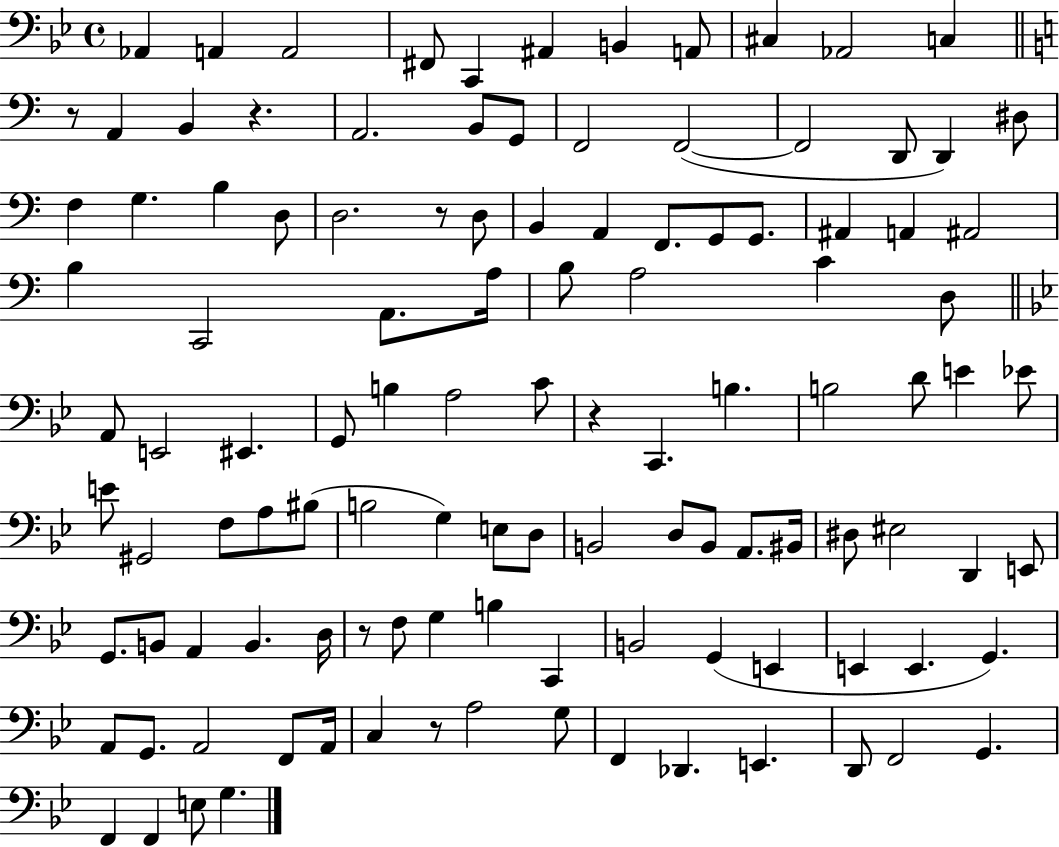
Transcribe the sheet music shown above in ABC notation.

X:1
T:
M:C
L:1/8
K:Bb clef=bass
_A,,2 =A,,2 =A,,4 | ^F,, C,,2 ^A,,2 =B,,2 =A,, | ^C,2 _A,,4 =C,2 ||
K:C clef=bass
z A,,2 B,,2 z3 | A,,6 B,, G,, | F,,4 (F,,4- | F,,4 D,, D,,2) ^D, |
F,2 G,3 B,2 D, | D,6 z D, | B,,2 A,,2 F,,3/2 G,, G,,3/2 | ^A,,2 =A,,2 ^A,,4 |
B,2 C,,4 A,,3/2 A,/2 | B, A,4 C2 D, ||
K:Bb clef=bass
A,, =E,,4 ^E,,3 | G,, =B,2 A,4 C | z2 C,,3 =B,3 | =B,4 D =E2 _E |
=E ^G,,4 F, A, (^B, | =B,4 G,2) =E, D, | =B,,4 D, =B,, A,,3/2 ^B,,/2 | ^D, ^E,4 =D,,2 =E,, |
G,,3/2 =B,, A,,2 =B,,3 D,/2 | z F, G,2 =B,2 C,,2 | =B,,4 (G,,2 =E,,2 | =E,,2 =E,,3 G,,3) |
A,, G,,3/2 A,,4 F,, A,,/2 | C,2 z A,4 G, | F,,2 _D,,3 =E,,3 | D,, F,,4 G,,3 |
F,,2 F,,2 =E, G,3 |]